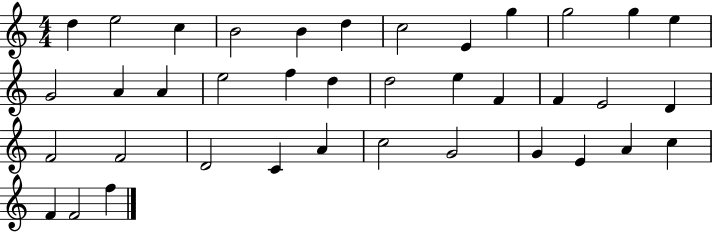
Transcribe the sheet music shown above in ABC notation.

X:1
T:
M:4/4
L:1/8
K:C
d2 e4 c2 | B4 B2 d2 | c4 E2 g2 | g4 g2 e2 |
G4 A2 A2 | e4 f2 d2 | d4 e2 F2 | F2 E4 D2 |
F4 F4 | D4 C2 A2 | c4 G4 | G2 E2 A2 c2 |
F2 F4 f2 |]